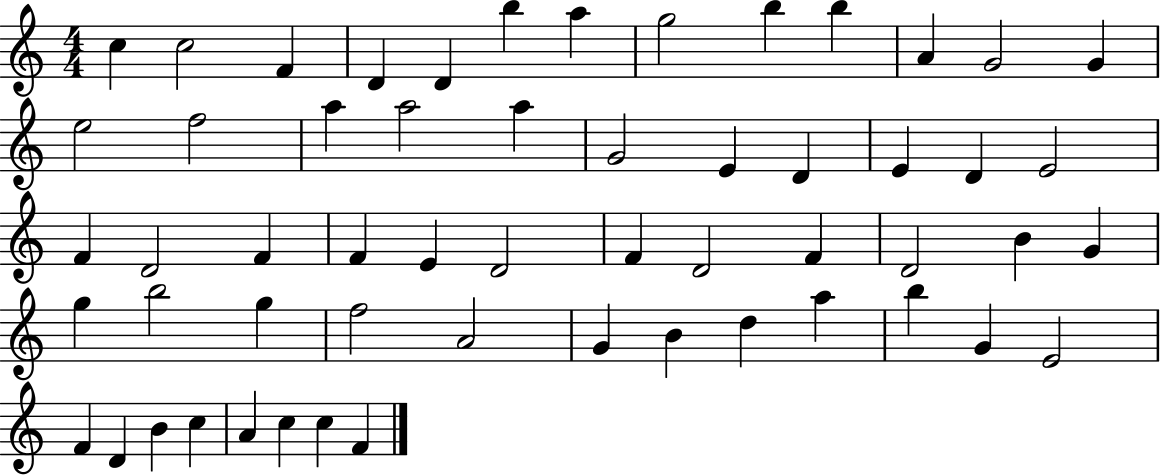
{
  \clef treble
  \numericTimeSignature
  \time 4/4
  \key c \major
  c''4 c''2 f'4 | d'4 d'4 b''4 a''4 | g''2 b''4 b''4 | a'4 g'2 g'4 | \break e''2 f''2 | a''4 a''2 a''4 | g'2 e'4 d'4 | e'4 d'4 e'2 | \break f'4 d'2 f'4 | f'4 e'4 d'2 | f'4 d'2 f'4 | d'2 b'4 g'4 | \break g''4 b''2 g''4 | f''2 a'2 | g'4 b'4 d''4 a''4 | b''4 g'4 e'2 | \break f'4 d'4 b'4 c''4 | a'4 c''4 c''4 f'4 | \bar "|."
}